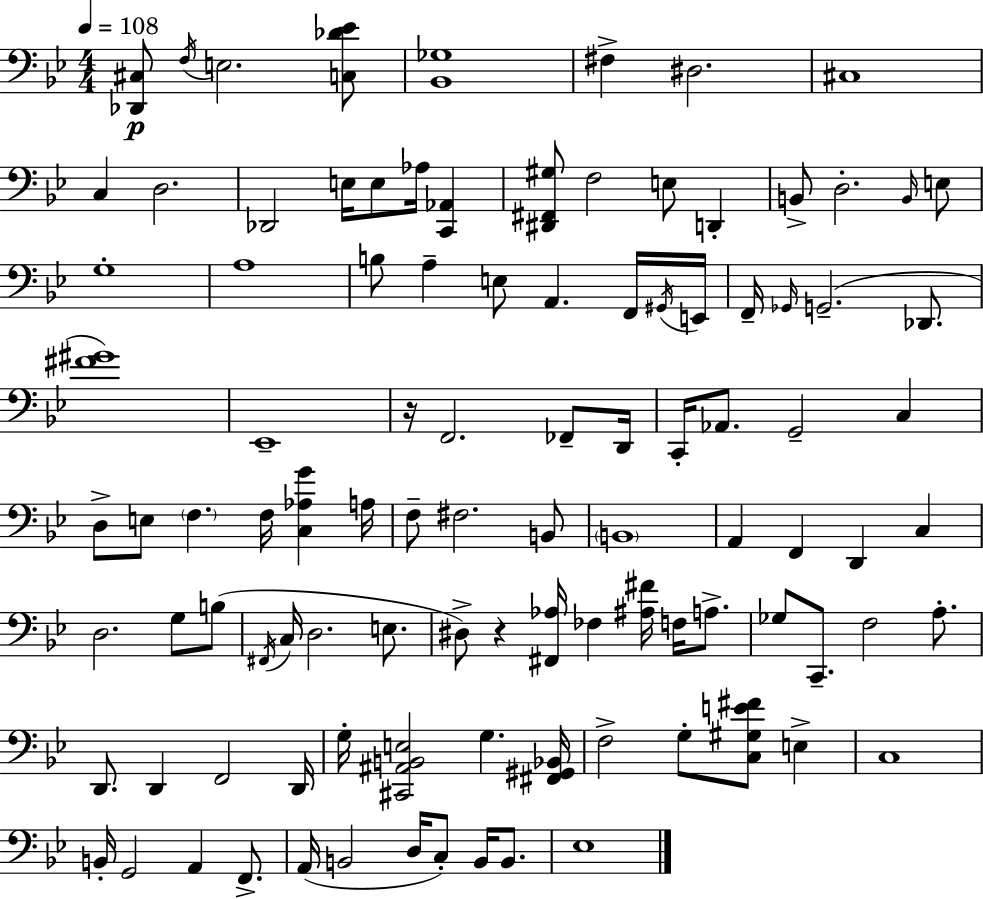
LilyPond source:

{
  \clef bass
  \numericTimeSignature
  \time 4/4
  \key bes \major
  \tempo 4 = 108
  <des, cis>8\p \acciaccatura { f16 } e2. <c des' ees'>8 | <bes, ges>1 | fis4-> dis2. | cis1 | \break c4 d2. | des,2 e16 e8 aes16 <c, aes,>4 | <dis, fis, gis>8 f2 e8 d,4-. | b,8-> d2.-. \grace { b,16 } e8 | \break g1-. | a1 | b8 a4-- e8 a,4. f,16 \acciaccatura { gis,16 } e,16 | f,16-- \grace { ges,16 }( g,2.-- des,8. | \break <fis' gis'>1) | ees,1-- | r16 f,2. fes,8-- d,16 | c,16-. aes,8. g,2-- c4 | \break d8-> e8 \parenthesize f4. f16 <c aes g'>4 a16 | f8-- fis2. b,8 | \parenthesize b,1 | a,4 f,4 d,4 c4 | \break d2. g8 b8( | \acciaccatura { fis,16 } c16 d2. e8. | dis8->) r4 <fis, aes>16 fes4 <ais fis'>16 f16 a8.-> | ges8 c,8.-- f2 a8.-. | \break d,8. d,4 f,2 d,16 | g16-. <cis, ais, b, e>2 g4. <fis, gis, bes,>16 | f2-> g8-. <c gis e' fis'>8 e4-> | c1 | \break b,16-. g,2 a,4 f,8.-> | a,16( b,2 d16 c8-.) b,16 b,8. | ees1 | \bar "|."
}